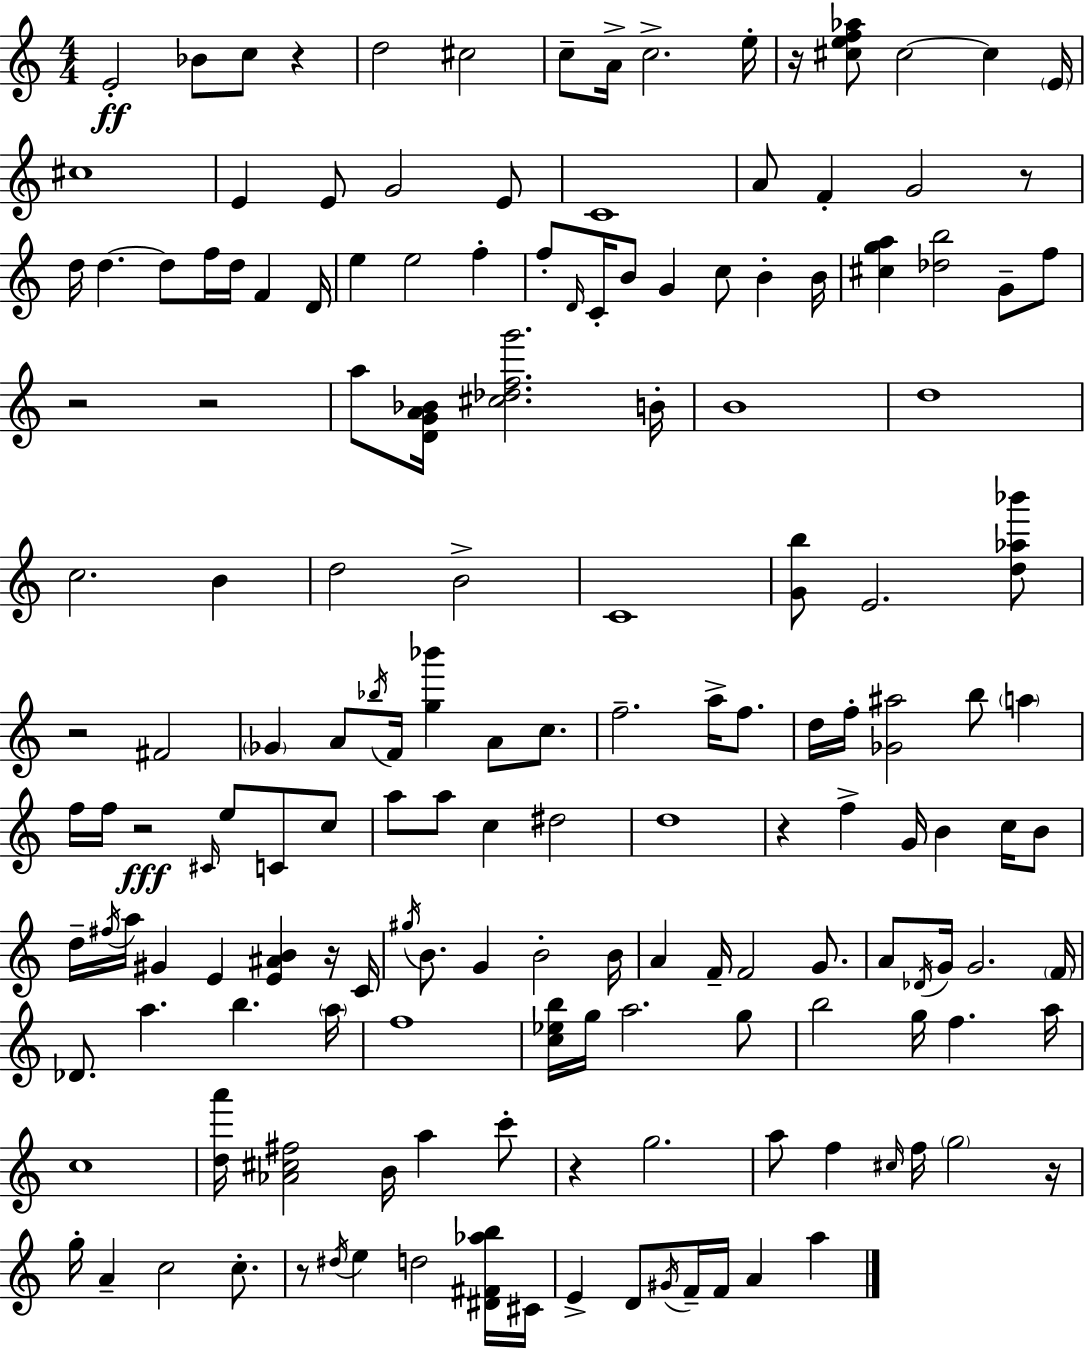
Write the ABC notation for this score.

X:1
T:
M:4/4
L:1/8
K:C
!ff!.E4 _B c z2 | d4 ^c4 | !tenuto!c !accent!A/2 !accent!c6 .e/2 | z/2 [^cef_a] ^c4- ^c2 E/2 |
^c8 | E2 E G4 E | C8 | A .F2 G4 z |
d/2 d3- d f/2 d/2 F2 D/2 | e2 e4 .f2 | .f {D/2} .C/2 B G2 c .B2 B/2 | [^cga]2 [_db]4 !tenuto!G f |
z4 z4 | a [DGA_B]/2 [^c_dfg']6 .=B/2 | B8 | d8 |
c6 B2 | d4 !accent!B4 | C8 | [Gb] E6 [d_a_b'] |
z4 ^F4 | _G2 A {/_b/2} F/2 [=g_b']2 A c3/2 | !tenuto!f6 !accent!a/2 f3/2 | d/2 .f/2 [_G^a]4 b =a2 |
f/2 f/2 !fff!z4 {^C/2} e =C =c | a a c2 ^d4 | d8 | z2 !accent!f2 G/2 B2 c/2 B |
!tenuto!d/2 {/^f/2} a/2 ^G2 E2 [E^AB]2 z/2 C/2 | {/^g/2} B3/2 =G2 .B4 B/2 | A2 !tenuto!F/2 F4 G3/2 | A {/_D/2} G/2 G6 F/2 |
_D3/2 a3 b3 a/2 | f8 | [c_eb]/2 g/2 a6 g | b4 g/2 f3 a/2 |
c8 | [da']/2 [_A^c^f]4 B/2 =a2 .=c' | z2 g6 | a f2 {^c/2} f/2 g4 z/2 |
.g/2 !tenuto!A2 c4 .c3/2 | z {/^d/2} e2 =d4 [^D^F_ab]/2 ^C/2 | !accent!E2 D {/^G/2} !tenuto!F/2 F/2 A2 a2 |]